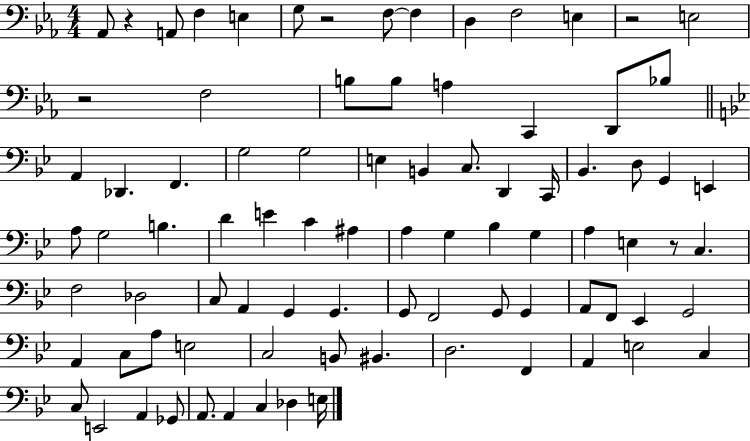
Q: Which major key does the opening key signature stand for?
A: Eb major